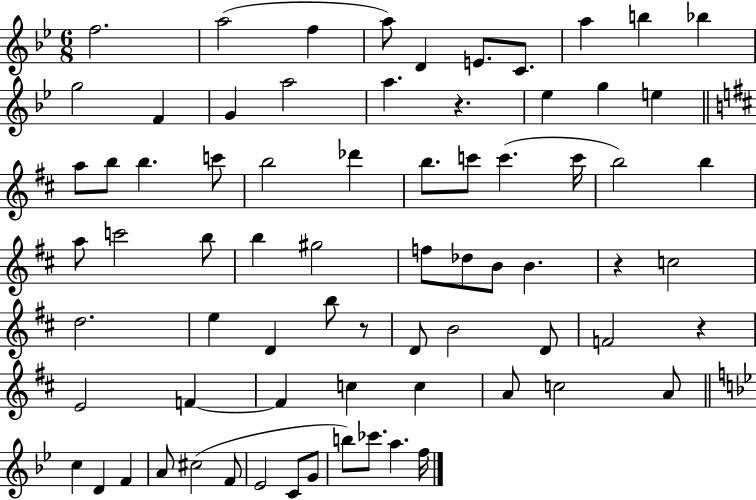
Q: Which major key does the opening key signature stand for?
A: Bb major